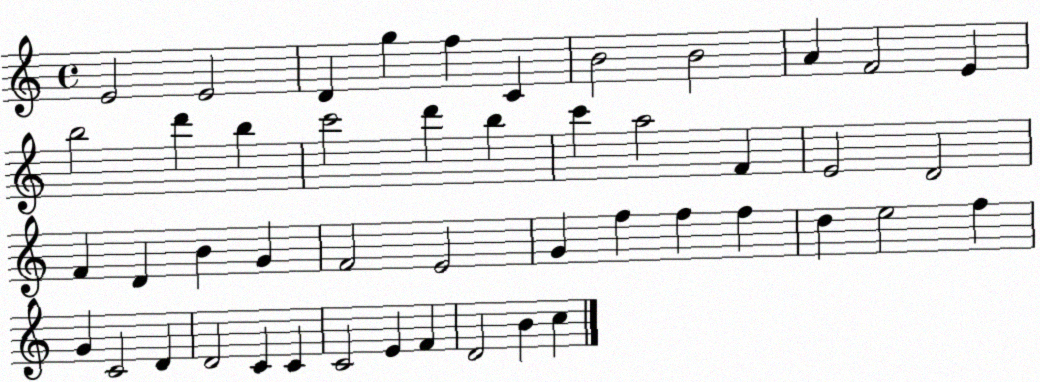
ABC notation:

X:1
T:
M:C
L:1/8
K:C
E4 E4 | D2 g2 f2 C2 | B4 B4 | A2 F4 E2 |
b4 d'2 b2 | c'4 d'2 b2 | c'2 a4 F2 | E4 D4 |
F2 D2 B2 G2 | F4 E4 | G2 f2 f2 f2 | d2 e4 f2 |
G2 C4 D2 | D4 C2 C2 | C4 E2 F2 | D4 B2 c2 |]